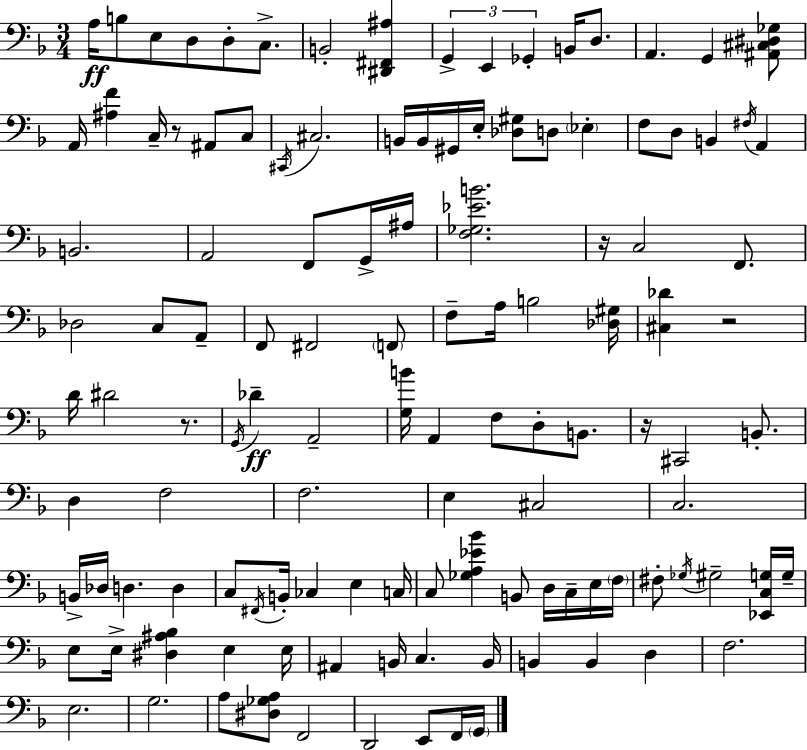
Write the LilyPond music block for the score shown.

{
  \clef bass
  \numericTimeSignature
  \time 3/4
  \key d \minor
  a16\ff b8 e8 d8 d8-. c8.-> | b,2-. <dis, fis, ais>4 | \tuplet 3/2 { g,4-> e,4 ges,4-. } b,16 d8. | a,4. g,4 <ais, cis dis ges>8 | \break a,16 <ais f'>4 c16-- r8 ais,8 c8 | \acciaccatura { cis,16 } cis2. | b,16 b,16 gis,16 e16-. <des gis>8 d8 \parenthesize ees4-. | f8 d8 b,4 \acciaccatura { fis16 } a,4 | \break b,2. | a,2 f,8 g,16-> ais16 | <f ges ees' b'>2. | r16 c2 f,8. | \break des2 c8 a,8-- | f,8 fis,2 \parenthesize f,8 | f8-- a16 b2 <des gis>16 | <cis des'>4 r2 | \break d'16 dis'2 r8. | \acciaccatura { g,16 }\ff des'4-- a,2-- | <g b'>16 a,4 f8 d8-. b,8. | r16 cis,2 b,8.-. | \break d4 f2 | f2. | e4 cis2 | c2. | \break b,16-> des16 d4. d4 | c8 \acciaccatura { fis,16 } b,16-. ces4 e4 c16 | c8 <ges a ees' bes'>4 b,8 d16 c16-- e16 \parenthesize f16 | fis8-. \acciaccatura { ges16 } gis2-- <ees, c g>16 g16-- | \break e8 e16-> <dis ais bes>4 e4 e16 | ais,4 b,16 c4. b,16 | b,4 b,4 d4 | f2. | \break e2. | g2. | a8 <dis ges a>8 f,2 | d,2 e,8 f,16 \parenthesize g,16 | \break \bar "|."
}